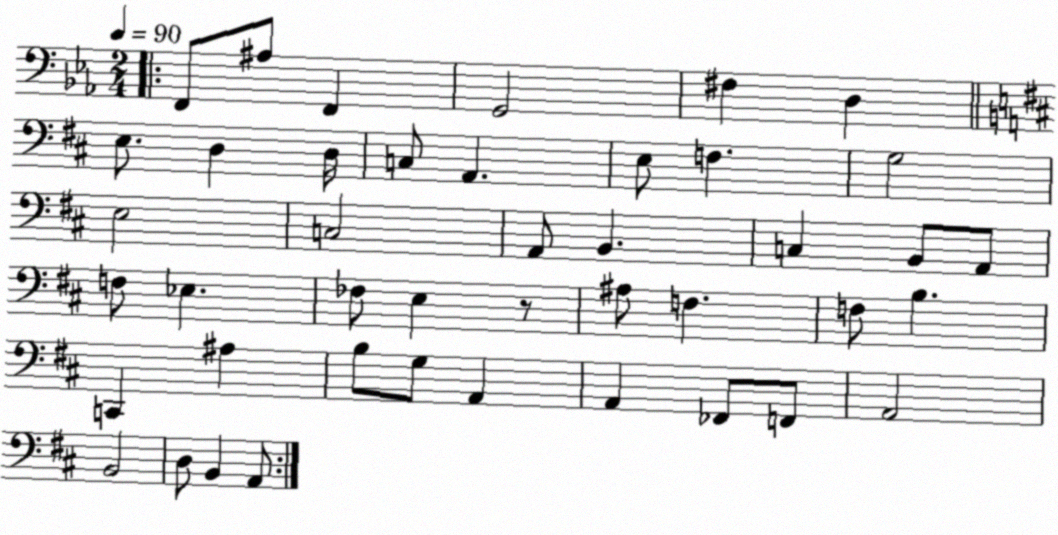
X:1
T:
M:2/4
L:1/8
Q:1/4=90
K:Eb clef=bass
|: F,, ^A, F,,2 | G,,4 | ^F,2 D,2 ||
K:D clef=bass
E,3/2 D,2 D,/2 | =C, A,,3 | E, =F,3 | G,4 |
E,4 | =C,4 | A,, B,,3 | =C,2 B,, A,, |
=F, _E,3 | _F, E,2 z | ^A, =F,3 | =F, B,3 |
=C,,2 ^A,2 | B, G, A,,2 | A,,2 _F,, =F,, | A,,4 |
B,,4 | D, B,,2 A,, :|